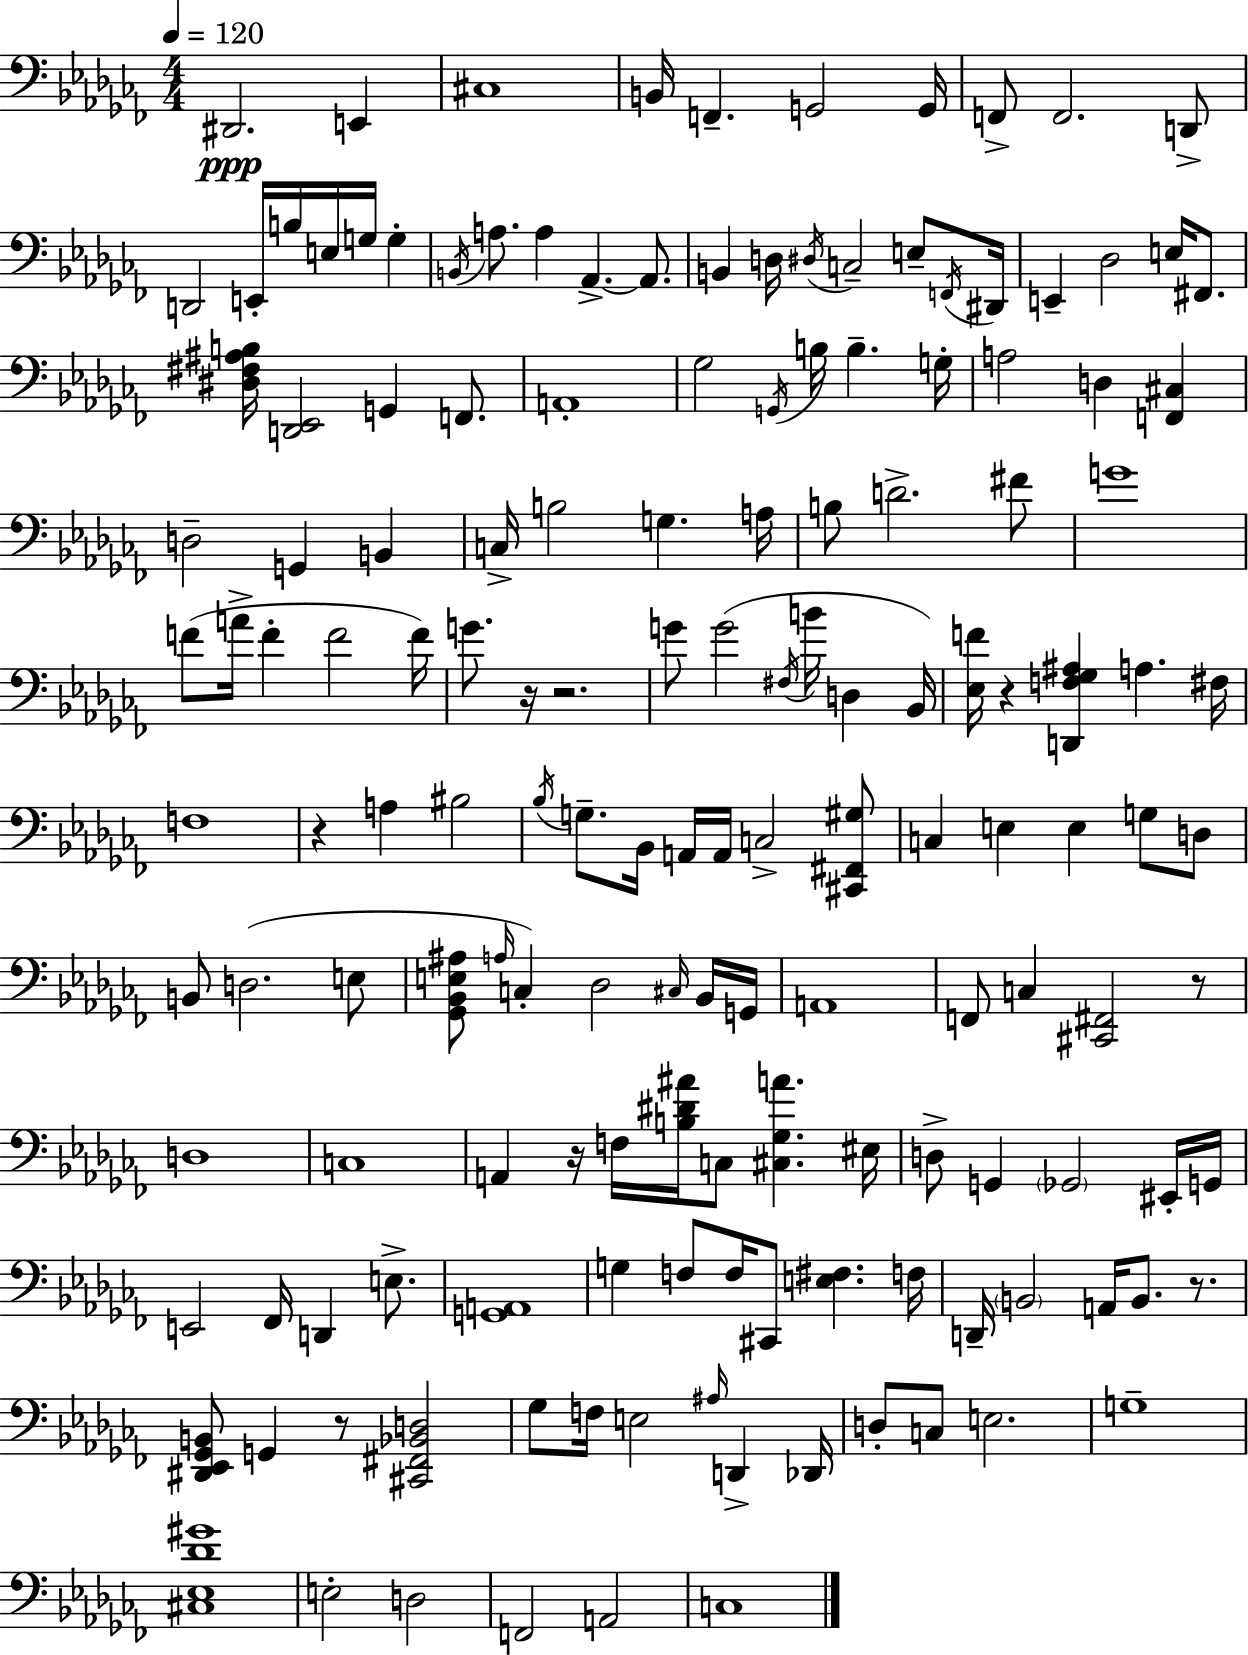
D#2/h. E2/q C#3/w B2/s F2/q. G2/h G2/s F2/e F2/h. D2/e D2/h E2/s B3/s E3/s G3/s G3/q {B2/s} A3/e. A3/q Ab2/q. Ab2/e. B2/q D3/s {D#3/s} C3/h E3/e {F2/s} D#2/s E2/q Db3/h E3/s F#2/e. [D#3,F#3,A#3,B3]/s [D2,Eb2]/h G2/q F2/e. A2/w Gb3/h {G2/s} B3/s B3/q. G3/s A3/h D3/q [F2,C#3]/q D3/h G2/q B2/q C3/s B3/h G3/q. A3/s B3/e D4/h. F#4/e G4/w F4/e A4/s F4/q F4/h F4/s G4/e. R/s R/h. G4/e G4/h {F#3/s} B4/s D3/q Bb2/s [Eb3,F4]/s R/q [D2,F3,Gb3,A#3]/q A3/q. F#3/s F3/w R/q A3/q B#3/h {Bb3/s} G3/e. Bb2/s A2/s A2/s C3/h [C#2,F#2,G#3]/e C3/q E3/q E3/q G3/e D3/e B2/e D3/h. E3/e [Gb2,Bb2,E3,A#3]/e {A3/s} C3/q Db3/h {C#3/s} Bb2/s G2/s A2/w F2/e C3/q [C#2,F#2]/h R/e D3/w C3/w A2/q R/s F3/s [B3,D#4,A#4]/s C3/e [C#3,Gb3,A4]/q. E#3/s D3/e G2/q Gb2/h E#2/s G2/s E2/h Fb2/s D2/q E3/e. [G2,A2]/w G3/q F3/e F3/s C#2/e [E3,F#3]/q. F3/s D2/s B2/h A2/s B2/e. R/e. [D#2,Eb2,Gb2,B2]/e G2/q R/e [C#2,F#2,Bb2,D3]/h Gb3/e F3/s E3/h {A#3/s} D2/q Db2/s D3/e C3/e E3/h. G3/w [C#3,Eb3,Db4,G#4]/w E3/h D3/h F2/h A2/h C3/w